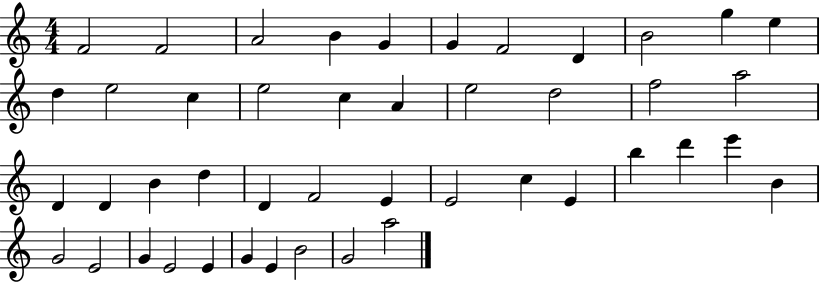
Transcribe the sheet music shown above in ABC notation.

X:1
T:
M:4/4
L:1/8
K:C
F4 F4 | A4 B2 G2 | G2 F4 D2 | B4 g2 e2 |
d2 e4 c2 | e4 c2 A2 | e4 d4 | f4 a4 |
D2 D2 B2 d2 | D2 F4 E2 | E4 c2 E2 | b2 d'2 e'2 B2 |
G4 E4 | G2 E4 E2 | G2 E2 B4 | G4 a4 |]